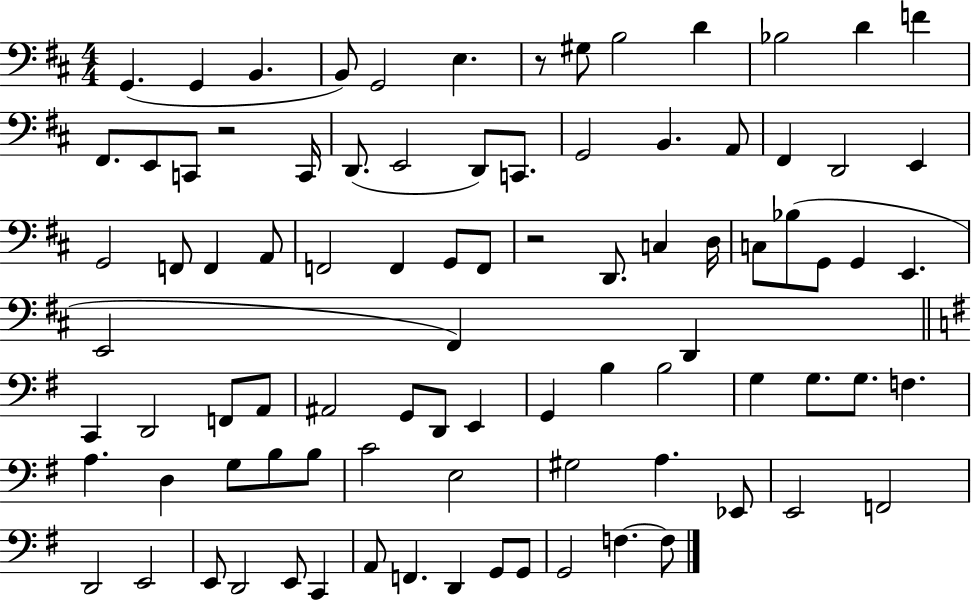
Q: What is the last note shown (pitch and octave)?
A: F3